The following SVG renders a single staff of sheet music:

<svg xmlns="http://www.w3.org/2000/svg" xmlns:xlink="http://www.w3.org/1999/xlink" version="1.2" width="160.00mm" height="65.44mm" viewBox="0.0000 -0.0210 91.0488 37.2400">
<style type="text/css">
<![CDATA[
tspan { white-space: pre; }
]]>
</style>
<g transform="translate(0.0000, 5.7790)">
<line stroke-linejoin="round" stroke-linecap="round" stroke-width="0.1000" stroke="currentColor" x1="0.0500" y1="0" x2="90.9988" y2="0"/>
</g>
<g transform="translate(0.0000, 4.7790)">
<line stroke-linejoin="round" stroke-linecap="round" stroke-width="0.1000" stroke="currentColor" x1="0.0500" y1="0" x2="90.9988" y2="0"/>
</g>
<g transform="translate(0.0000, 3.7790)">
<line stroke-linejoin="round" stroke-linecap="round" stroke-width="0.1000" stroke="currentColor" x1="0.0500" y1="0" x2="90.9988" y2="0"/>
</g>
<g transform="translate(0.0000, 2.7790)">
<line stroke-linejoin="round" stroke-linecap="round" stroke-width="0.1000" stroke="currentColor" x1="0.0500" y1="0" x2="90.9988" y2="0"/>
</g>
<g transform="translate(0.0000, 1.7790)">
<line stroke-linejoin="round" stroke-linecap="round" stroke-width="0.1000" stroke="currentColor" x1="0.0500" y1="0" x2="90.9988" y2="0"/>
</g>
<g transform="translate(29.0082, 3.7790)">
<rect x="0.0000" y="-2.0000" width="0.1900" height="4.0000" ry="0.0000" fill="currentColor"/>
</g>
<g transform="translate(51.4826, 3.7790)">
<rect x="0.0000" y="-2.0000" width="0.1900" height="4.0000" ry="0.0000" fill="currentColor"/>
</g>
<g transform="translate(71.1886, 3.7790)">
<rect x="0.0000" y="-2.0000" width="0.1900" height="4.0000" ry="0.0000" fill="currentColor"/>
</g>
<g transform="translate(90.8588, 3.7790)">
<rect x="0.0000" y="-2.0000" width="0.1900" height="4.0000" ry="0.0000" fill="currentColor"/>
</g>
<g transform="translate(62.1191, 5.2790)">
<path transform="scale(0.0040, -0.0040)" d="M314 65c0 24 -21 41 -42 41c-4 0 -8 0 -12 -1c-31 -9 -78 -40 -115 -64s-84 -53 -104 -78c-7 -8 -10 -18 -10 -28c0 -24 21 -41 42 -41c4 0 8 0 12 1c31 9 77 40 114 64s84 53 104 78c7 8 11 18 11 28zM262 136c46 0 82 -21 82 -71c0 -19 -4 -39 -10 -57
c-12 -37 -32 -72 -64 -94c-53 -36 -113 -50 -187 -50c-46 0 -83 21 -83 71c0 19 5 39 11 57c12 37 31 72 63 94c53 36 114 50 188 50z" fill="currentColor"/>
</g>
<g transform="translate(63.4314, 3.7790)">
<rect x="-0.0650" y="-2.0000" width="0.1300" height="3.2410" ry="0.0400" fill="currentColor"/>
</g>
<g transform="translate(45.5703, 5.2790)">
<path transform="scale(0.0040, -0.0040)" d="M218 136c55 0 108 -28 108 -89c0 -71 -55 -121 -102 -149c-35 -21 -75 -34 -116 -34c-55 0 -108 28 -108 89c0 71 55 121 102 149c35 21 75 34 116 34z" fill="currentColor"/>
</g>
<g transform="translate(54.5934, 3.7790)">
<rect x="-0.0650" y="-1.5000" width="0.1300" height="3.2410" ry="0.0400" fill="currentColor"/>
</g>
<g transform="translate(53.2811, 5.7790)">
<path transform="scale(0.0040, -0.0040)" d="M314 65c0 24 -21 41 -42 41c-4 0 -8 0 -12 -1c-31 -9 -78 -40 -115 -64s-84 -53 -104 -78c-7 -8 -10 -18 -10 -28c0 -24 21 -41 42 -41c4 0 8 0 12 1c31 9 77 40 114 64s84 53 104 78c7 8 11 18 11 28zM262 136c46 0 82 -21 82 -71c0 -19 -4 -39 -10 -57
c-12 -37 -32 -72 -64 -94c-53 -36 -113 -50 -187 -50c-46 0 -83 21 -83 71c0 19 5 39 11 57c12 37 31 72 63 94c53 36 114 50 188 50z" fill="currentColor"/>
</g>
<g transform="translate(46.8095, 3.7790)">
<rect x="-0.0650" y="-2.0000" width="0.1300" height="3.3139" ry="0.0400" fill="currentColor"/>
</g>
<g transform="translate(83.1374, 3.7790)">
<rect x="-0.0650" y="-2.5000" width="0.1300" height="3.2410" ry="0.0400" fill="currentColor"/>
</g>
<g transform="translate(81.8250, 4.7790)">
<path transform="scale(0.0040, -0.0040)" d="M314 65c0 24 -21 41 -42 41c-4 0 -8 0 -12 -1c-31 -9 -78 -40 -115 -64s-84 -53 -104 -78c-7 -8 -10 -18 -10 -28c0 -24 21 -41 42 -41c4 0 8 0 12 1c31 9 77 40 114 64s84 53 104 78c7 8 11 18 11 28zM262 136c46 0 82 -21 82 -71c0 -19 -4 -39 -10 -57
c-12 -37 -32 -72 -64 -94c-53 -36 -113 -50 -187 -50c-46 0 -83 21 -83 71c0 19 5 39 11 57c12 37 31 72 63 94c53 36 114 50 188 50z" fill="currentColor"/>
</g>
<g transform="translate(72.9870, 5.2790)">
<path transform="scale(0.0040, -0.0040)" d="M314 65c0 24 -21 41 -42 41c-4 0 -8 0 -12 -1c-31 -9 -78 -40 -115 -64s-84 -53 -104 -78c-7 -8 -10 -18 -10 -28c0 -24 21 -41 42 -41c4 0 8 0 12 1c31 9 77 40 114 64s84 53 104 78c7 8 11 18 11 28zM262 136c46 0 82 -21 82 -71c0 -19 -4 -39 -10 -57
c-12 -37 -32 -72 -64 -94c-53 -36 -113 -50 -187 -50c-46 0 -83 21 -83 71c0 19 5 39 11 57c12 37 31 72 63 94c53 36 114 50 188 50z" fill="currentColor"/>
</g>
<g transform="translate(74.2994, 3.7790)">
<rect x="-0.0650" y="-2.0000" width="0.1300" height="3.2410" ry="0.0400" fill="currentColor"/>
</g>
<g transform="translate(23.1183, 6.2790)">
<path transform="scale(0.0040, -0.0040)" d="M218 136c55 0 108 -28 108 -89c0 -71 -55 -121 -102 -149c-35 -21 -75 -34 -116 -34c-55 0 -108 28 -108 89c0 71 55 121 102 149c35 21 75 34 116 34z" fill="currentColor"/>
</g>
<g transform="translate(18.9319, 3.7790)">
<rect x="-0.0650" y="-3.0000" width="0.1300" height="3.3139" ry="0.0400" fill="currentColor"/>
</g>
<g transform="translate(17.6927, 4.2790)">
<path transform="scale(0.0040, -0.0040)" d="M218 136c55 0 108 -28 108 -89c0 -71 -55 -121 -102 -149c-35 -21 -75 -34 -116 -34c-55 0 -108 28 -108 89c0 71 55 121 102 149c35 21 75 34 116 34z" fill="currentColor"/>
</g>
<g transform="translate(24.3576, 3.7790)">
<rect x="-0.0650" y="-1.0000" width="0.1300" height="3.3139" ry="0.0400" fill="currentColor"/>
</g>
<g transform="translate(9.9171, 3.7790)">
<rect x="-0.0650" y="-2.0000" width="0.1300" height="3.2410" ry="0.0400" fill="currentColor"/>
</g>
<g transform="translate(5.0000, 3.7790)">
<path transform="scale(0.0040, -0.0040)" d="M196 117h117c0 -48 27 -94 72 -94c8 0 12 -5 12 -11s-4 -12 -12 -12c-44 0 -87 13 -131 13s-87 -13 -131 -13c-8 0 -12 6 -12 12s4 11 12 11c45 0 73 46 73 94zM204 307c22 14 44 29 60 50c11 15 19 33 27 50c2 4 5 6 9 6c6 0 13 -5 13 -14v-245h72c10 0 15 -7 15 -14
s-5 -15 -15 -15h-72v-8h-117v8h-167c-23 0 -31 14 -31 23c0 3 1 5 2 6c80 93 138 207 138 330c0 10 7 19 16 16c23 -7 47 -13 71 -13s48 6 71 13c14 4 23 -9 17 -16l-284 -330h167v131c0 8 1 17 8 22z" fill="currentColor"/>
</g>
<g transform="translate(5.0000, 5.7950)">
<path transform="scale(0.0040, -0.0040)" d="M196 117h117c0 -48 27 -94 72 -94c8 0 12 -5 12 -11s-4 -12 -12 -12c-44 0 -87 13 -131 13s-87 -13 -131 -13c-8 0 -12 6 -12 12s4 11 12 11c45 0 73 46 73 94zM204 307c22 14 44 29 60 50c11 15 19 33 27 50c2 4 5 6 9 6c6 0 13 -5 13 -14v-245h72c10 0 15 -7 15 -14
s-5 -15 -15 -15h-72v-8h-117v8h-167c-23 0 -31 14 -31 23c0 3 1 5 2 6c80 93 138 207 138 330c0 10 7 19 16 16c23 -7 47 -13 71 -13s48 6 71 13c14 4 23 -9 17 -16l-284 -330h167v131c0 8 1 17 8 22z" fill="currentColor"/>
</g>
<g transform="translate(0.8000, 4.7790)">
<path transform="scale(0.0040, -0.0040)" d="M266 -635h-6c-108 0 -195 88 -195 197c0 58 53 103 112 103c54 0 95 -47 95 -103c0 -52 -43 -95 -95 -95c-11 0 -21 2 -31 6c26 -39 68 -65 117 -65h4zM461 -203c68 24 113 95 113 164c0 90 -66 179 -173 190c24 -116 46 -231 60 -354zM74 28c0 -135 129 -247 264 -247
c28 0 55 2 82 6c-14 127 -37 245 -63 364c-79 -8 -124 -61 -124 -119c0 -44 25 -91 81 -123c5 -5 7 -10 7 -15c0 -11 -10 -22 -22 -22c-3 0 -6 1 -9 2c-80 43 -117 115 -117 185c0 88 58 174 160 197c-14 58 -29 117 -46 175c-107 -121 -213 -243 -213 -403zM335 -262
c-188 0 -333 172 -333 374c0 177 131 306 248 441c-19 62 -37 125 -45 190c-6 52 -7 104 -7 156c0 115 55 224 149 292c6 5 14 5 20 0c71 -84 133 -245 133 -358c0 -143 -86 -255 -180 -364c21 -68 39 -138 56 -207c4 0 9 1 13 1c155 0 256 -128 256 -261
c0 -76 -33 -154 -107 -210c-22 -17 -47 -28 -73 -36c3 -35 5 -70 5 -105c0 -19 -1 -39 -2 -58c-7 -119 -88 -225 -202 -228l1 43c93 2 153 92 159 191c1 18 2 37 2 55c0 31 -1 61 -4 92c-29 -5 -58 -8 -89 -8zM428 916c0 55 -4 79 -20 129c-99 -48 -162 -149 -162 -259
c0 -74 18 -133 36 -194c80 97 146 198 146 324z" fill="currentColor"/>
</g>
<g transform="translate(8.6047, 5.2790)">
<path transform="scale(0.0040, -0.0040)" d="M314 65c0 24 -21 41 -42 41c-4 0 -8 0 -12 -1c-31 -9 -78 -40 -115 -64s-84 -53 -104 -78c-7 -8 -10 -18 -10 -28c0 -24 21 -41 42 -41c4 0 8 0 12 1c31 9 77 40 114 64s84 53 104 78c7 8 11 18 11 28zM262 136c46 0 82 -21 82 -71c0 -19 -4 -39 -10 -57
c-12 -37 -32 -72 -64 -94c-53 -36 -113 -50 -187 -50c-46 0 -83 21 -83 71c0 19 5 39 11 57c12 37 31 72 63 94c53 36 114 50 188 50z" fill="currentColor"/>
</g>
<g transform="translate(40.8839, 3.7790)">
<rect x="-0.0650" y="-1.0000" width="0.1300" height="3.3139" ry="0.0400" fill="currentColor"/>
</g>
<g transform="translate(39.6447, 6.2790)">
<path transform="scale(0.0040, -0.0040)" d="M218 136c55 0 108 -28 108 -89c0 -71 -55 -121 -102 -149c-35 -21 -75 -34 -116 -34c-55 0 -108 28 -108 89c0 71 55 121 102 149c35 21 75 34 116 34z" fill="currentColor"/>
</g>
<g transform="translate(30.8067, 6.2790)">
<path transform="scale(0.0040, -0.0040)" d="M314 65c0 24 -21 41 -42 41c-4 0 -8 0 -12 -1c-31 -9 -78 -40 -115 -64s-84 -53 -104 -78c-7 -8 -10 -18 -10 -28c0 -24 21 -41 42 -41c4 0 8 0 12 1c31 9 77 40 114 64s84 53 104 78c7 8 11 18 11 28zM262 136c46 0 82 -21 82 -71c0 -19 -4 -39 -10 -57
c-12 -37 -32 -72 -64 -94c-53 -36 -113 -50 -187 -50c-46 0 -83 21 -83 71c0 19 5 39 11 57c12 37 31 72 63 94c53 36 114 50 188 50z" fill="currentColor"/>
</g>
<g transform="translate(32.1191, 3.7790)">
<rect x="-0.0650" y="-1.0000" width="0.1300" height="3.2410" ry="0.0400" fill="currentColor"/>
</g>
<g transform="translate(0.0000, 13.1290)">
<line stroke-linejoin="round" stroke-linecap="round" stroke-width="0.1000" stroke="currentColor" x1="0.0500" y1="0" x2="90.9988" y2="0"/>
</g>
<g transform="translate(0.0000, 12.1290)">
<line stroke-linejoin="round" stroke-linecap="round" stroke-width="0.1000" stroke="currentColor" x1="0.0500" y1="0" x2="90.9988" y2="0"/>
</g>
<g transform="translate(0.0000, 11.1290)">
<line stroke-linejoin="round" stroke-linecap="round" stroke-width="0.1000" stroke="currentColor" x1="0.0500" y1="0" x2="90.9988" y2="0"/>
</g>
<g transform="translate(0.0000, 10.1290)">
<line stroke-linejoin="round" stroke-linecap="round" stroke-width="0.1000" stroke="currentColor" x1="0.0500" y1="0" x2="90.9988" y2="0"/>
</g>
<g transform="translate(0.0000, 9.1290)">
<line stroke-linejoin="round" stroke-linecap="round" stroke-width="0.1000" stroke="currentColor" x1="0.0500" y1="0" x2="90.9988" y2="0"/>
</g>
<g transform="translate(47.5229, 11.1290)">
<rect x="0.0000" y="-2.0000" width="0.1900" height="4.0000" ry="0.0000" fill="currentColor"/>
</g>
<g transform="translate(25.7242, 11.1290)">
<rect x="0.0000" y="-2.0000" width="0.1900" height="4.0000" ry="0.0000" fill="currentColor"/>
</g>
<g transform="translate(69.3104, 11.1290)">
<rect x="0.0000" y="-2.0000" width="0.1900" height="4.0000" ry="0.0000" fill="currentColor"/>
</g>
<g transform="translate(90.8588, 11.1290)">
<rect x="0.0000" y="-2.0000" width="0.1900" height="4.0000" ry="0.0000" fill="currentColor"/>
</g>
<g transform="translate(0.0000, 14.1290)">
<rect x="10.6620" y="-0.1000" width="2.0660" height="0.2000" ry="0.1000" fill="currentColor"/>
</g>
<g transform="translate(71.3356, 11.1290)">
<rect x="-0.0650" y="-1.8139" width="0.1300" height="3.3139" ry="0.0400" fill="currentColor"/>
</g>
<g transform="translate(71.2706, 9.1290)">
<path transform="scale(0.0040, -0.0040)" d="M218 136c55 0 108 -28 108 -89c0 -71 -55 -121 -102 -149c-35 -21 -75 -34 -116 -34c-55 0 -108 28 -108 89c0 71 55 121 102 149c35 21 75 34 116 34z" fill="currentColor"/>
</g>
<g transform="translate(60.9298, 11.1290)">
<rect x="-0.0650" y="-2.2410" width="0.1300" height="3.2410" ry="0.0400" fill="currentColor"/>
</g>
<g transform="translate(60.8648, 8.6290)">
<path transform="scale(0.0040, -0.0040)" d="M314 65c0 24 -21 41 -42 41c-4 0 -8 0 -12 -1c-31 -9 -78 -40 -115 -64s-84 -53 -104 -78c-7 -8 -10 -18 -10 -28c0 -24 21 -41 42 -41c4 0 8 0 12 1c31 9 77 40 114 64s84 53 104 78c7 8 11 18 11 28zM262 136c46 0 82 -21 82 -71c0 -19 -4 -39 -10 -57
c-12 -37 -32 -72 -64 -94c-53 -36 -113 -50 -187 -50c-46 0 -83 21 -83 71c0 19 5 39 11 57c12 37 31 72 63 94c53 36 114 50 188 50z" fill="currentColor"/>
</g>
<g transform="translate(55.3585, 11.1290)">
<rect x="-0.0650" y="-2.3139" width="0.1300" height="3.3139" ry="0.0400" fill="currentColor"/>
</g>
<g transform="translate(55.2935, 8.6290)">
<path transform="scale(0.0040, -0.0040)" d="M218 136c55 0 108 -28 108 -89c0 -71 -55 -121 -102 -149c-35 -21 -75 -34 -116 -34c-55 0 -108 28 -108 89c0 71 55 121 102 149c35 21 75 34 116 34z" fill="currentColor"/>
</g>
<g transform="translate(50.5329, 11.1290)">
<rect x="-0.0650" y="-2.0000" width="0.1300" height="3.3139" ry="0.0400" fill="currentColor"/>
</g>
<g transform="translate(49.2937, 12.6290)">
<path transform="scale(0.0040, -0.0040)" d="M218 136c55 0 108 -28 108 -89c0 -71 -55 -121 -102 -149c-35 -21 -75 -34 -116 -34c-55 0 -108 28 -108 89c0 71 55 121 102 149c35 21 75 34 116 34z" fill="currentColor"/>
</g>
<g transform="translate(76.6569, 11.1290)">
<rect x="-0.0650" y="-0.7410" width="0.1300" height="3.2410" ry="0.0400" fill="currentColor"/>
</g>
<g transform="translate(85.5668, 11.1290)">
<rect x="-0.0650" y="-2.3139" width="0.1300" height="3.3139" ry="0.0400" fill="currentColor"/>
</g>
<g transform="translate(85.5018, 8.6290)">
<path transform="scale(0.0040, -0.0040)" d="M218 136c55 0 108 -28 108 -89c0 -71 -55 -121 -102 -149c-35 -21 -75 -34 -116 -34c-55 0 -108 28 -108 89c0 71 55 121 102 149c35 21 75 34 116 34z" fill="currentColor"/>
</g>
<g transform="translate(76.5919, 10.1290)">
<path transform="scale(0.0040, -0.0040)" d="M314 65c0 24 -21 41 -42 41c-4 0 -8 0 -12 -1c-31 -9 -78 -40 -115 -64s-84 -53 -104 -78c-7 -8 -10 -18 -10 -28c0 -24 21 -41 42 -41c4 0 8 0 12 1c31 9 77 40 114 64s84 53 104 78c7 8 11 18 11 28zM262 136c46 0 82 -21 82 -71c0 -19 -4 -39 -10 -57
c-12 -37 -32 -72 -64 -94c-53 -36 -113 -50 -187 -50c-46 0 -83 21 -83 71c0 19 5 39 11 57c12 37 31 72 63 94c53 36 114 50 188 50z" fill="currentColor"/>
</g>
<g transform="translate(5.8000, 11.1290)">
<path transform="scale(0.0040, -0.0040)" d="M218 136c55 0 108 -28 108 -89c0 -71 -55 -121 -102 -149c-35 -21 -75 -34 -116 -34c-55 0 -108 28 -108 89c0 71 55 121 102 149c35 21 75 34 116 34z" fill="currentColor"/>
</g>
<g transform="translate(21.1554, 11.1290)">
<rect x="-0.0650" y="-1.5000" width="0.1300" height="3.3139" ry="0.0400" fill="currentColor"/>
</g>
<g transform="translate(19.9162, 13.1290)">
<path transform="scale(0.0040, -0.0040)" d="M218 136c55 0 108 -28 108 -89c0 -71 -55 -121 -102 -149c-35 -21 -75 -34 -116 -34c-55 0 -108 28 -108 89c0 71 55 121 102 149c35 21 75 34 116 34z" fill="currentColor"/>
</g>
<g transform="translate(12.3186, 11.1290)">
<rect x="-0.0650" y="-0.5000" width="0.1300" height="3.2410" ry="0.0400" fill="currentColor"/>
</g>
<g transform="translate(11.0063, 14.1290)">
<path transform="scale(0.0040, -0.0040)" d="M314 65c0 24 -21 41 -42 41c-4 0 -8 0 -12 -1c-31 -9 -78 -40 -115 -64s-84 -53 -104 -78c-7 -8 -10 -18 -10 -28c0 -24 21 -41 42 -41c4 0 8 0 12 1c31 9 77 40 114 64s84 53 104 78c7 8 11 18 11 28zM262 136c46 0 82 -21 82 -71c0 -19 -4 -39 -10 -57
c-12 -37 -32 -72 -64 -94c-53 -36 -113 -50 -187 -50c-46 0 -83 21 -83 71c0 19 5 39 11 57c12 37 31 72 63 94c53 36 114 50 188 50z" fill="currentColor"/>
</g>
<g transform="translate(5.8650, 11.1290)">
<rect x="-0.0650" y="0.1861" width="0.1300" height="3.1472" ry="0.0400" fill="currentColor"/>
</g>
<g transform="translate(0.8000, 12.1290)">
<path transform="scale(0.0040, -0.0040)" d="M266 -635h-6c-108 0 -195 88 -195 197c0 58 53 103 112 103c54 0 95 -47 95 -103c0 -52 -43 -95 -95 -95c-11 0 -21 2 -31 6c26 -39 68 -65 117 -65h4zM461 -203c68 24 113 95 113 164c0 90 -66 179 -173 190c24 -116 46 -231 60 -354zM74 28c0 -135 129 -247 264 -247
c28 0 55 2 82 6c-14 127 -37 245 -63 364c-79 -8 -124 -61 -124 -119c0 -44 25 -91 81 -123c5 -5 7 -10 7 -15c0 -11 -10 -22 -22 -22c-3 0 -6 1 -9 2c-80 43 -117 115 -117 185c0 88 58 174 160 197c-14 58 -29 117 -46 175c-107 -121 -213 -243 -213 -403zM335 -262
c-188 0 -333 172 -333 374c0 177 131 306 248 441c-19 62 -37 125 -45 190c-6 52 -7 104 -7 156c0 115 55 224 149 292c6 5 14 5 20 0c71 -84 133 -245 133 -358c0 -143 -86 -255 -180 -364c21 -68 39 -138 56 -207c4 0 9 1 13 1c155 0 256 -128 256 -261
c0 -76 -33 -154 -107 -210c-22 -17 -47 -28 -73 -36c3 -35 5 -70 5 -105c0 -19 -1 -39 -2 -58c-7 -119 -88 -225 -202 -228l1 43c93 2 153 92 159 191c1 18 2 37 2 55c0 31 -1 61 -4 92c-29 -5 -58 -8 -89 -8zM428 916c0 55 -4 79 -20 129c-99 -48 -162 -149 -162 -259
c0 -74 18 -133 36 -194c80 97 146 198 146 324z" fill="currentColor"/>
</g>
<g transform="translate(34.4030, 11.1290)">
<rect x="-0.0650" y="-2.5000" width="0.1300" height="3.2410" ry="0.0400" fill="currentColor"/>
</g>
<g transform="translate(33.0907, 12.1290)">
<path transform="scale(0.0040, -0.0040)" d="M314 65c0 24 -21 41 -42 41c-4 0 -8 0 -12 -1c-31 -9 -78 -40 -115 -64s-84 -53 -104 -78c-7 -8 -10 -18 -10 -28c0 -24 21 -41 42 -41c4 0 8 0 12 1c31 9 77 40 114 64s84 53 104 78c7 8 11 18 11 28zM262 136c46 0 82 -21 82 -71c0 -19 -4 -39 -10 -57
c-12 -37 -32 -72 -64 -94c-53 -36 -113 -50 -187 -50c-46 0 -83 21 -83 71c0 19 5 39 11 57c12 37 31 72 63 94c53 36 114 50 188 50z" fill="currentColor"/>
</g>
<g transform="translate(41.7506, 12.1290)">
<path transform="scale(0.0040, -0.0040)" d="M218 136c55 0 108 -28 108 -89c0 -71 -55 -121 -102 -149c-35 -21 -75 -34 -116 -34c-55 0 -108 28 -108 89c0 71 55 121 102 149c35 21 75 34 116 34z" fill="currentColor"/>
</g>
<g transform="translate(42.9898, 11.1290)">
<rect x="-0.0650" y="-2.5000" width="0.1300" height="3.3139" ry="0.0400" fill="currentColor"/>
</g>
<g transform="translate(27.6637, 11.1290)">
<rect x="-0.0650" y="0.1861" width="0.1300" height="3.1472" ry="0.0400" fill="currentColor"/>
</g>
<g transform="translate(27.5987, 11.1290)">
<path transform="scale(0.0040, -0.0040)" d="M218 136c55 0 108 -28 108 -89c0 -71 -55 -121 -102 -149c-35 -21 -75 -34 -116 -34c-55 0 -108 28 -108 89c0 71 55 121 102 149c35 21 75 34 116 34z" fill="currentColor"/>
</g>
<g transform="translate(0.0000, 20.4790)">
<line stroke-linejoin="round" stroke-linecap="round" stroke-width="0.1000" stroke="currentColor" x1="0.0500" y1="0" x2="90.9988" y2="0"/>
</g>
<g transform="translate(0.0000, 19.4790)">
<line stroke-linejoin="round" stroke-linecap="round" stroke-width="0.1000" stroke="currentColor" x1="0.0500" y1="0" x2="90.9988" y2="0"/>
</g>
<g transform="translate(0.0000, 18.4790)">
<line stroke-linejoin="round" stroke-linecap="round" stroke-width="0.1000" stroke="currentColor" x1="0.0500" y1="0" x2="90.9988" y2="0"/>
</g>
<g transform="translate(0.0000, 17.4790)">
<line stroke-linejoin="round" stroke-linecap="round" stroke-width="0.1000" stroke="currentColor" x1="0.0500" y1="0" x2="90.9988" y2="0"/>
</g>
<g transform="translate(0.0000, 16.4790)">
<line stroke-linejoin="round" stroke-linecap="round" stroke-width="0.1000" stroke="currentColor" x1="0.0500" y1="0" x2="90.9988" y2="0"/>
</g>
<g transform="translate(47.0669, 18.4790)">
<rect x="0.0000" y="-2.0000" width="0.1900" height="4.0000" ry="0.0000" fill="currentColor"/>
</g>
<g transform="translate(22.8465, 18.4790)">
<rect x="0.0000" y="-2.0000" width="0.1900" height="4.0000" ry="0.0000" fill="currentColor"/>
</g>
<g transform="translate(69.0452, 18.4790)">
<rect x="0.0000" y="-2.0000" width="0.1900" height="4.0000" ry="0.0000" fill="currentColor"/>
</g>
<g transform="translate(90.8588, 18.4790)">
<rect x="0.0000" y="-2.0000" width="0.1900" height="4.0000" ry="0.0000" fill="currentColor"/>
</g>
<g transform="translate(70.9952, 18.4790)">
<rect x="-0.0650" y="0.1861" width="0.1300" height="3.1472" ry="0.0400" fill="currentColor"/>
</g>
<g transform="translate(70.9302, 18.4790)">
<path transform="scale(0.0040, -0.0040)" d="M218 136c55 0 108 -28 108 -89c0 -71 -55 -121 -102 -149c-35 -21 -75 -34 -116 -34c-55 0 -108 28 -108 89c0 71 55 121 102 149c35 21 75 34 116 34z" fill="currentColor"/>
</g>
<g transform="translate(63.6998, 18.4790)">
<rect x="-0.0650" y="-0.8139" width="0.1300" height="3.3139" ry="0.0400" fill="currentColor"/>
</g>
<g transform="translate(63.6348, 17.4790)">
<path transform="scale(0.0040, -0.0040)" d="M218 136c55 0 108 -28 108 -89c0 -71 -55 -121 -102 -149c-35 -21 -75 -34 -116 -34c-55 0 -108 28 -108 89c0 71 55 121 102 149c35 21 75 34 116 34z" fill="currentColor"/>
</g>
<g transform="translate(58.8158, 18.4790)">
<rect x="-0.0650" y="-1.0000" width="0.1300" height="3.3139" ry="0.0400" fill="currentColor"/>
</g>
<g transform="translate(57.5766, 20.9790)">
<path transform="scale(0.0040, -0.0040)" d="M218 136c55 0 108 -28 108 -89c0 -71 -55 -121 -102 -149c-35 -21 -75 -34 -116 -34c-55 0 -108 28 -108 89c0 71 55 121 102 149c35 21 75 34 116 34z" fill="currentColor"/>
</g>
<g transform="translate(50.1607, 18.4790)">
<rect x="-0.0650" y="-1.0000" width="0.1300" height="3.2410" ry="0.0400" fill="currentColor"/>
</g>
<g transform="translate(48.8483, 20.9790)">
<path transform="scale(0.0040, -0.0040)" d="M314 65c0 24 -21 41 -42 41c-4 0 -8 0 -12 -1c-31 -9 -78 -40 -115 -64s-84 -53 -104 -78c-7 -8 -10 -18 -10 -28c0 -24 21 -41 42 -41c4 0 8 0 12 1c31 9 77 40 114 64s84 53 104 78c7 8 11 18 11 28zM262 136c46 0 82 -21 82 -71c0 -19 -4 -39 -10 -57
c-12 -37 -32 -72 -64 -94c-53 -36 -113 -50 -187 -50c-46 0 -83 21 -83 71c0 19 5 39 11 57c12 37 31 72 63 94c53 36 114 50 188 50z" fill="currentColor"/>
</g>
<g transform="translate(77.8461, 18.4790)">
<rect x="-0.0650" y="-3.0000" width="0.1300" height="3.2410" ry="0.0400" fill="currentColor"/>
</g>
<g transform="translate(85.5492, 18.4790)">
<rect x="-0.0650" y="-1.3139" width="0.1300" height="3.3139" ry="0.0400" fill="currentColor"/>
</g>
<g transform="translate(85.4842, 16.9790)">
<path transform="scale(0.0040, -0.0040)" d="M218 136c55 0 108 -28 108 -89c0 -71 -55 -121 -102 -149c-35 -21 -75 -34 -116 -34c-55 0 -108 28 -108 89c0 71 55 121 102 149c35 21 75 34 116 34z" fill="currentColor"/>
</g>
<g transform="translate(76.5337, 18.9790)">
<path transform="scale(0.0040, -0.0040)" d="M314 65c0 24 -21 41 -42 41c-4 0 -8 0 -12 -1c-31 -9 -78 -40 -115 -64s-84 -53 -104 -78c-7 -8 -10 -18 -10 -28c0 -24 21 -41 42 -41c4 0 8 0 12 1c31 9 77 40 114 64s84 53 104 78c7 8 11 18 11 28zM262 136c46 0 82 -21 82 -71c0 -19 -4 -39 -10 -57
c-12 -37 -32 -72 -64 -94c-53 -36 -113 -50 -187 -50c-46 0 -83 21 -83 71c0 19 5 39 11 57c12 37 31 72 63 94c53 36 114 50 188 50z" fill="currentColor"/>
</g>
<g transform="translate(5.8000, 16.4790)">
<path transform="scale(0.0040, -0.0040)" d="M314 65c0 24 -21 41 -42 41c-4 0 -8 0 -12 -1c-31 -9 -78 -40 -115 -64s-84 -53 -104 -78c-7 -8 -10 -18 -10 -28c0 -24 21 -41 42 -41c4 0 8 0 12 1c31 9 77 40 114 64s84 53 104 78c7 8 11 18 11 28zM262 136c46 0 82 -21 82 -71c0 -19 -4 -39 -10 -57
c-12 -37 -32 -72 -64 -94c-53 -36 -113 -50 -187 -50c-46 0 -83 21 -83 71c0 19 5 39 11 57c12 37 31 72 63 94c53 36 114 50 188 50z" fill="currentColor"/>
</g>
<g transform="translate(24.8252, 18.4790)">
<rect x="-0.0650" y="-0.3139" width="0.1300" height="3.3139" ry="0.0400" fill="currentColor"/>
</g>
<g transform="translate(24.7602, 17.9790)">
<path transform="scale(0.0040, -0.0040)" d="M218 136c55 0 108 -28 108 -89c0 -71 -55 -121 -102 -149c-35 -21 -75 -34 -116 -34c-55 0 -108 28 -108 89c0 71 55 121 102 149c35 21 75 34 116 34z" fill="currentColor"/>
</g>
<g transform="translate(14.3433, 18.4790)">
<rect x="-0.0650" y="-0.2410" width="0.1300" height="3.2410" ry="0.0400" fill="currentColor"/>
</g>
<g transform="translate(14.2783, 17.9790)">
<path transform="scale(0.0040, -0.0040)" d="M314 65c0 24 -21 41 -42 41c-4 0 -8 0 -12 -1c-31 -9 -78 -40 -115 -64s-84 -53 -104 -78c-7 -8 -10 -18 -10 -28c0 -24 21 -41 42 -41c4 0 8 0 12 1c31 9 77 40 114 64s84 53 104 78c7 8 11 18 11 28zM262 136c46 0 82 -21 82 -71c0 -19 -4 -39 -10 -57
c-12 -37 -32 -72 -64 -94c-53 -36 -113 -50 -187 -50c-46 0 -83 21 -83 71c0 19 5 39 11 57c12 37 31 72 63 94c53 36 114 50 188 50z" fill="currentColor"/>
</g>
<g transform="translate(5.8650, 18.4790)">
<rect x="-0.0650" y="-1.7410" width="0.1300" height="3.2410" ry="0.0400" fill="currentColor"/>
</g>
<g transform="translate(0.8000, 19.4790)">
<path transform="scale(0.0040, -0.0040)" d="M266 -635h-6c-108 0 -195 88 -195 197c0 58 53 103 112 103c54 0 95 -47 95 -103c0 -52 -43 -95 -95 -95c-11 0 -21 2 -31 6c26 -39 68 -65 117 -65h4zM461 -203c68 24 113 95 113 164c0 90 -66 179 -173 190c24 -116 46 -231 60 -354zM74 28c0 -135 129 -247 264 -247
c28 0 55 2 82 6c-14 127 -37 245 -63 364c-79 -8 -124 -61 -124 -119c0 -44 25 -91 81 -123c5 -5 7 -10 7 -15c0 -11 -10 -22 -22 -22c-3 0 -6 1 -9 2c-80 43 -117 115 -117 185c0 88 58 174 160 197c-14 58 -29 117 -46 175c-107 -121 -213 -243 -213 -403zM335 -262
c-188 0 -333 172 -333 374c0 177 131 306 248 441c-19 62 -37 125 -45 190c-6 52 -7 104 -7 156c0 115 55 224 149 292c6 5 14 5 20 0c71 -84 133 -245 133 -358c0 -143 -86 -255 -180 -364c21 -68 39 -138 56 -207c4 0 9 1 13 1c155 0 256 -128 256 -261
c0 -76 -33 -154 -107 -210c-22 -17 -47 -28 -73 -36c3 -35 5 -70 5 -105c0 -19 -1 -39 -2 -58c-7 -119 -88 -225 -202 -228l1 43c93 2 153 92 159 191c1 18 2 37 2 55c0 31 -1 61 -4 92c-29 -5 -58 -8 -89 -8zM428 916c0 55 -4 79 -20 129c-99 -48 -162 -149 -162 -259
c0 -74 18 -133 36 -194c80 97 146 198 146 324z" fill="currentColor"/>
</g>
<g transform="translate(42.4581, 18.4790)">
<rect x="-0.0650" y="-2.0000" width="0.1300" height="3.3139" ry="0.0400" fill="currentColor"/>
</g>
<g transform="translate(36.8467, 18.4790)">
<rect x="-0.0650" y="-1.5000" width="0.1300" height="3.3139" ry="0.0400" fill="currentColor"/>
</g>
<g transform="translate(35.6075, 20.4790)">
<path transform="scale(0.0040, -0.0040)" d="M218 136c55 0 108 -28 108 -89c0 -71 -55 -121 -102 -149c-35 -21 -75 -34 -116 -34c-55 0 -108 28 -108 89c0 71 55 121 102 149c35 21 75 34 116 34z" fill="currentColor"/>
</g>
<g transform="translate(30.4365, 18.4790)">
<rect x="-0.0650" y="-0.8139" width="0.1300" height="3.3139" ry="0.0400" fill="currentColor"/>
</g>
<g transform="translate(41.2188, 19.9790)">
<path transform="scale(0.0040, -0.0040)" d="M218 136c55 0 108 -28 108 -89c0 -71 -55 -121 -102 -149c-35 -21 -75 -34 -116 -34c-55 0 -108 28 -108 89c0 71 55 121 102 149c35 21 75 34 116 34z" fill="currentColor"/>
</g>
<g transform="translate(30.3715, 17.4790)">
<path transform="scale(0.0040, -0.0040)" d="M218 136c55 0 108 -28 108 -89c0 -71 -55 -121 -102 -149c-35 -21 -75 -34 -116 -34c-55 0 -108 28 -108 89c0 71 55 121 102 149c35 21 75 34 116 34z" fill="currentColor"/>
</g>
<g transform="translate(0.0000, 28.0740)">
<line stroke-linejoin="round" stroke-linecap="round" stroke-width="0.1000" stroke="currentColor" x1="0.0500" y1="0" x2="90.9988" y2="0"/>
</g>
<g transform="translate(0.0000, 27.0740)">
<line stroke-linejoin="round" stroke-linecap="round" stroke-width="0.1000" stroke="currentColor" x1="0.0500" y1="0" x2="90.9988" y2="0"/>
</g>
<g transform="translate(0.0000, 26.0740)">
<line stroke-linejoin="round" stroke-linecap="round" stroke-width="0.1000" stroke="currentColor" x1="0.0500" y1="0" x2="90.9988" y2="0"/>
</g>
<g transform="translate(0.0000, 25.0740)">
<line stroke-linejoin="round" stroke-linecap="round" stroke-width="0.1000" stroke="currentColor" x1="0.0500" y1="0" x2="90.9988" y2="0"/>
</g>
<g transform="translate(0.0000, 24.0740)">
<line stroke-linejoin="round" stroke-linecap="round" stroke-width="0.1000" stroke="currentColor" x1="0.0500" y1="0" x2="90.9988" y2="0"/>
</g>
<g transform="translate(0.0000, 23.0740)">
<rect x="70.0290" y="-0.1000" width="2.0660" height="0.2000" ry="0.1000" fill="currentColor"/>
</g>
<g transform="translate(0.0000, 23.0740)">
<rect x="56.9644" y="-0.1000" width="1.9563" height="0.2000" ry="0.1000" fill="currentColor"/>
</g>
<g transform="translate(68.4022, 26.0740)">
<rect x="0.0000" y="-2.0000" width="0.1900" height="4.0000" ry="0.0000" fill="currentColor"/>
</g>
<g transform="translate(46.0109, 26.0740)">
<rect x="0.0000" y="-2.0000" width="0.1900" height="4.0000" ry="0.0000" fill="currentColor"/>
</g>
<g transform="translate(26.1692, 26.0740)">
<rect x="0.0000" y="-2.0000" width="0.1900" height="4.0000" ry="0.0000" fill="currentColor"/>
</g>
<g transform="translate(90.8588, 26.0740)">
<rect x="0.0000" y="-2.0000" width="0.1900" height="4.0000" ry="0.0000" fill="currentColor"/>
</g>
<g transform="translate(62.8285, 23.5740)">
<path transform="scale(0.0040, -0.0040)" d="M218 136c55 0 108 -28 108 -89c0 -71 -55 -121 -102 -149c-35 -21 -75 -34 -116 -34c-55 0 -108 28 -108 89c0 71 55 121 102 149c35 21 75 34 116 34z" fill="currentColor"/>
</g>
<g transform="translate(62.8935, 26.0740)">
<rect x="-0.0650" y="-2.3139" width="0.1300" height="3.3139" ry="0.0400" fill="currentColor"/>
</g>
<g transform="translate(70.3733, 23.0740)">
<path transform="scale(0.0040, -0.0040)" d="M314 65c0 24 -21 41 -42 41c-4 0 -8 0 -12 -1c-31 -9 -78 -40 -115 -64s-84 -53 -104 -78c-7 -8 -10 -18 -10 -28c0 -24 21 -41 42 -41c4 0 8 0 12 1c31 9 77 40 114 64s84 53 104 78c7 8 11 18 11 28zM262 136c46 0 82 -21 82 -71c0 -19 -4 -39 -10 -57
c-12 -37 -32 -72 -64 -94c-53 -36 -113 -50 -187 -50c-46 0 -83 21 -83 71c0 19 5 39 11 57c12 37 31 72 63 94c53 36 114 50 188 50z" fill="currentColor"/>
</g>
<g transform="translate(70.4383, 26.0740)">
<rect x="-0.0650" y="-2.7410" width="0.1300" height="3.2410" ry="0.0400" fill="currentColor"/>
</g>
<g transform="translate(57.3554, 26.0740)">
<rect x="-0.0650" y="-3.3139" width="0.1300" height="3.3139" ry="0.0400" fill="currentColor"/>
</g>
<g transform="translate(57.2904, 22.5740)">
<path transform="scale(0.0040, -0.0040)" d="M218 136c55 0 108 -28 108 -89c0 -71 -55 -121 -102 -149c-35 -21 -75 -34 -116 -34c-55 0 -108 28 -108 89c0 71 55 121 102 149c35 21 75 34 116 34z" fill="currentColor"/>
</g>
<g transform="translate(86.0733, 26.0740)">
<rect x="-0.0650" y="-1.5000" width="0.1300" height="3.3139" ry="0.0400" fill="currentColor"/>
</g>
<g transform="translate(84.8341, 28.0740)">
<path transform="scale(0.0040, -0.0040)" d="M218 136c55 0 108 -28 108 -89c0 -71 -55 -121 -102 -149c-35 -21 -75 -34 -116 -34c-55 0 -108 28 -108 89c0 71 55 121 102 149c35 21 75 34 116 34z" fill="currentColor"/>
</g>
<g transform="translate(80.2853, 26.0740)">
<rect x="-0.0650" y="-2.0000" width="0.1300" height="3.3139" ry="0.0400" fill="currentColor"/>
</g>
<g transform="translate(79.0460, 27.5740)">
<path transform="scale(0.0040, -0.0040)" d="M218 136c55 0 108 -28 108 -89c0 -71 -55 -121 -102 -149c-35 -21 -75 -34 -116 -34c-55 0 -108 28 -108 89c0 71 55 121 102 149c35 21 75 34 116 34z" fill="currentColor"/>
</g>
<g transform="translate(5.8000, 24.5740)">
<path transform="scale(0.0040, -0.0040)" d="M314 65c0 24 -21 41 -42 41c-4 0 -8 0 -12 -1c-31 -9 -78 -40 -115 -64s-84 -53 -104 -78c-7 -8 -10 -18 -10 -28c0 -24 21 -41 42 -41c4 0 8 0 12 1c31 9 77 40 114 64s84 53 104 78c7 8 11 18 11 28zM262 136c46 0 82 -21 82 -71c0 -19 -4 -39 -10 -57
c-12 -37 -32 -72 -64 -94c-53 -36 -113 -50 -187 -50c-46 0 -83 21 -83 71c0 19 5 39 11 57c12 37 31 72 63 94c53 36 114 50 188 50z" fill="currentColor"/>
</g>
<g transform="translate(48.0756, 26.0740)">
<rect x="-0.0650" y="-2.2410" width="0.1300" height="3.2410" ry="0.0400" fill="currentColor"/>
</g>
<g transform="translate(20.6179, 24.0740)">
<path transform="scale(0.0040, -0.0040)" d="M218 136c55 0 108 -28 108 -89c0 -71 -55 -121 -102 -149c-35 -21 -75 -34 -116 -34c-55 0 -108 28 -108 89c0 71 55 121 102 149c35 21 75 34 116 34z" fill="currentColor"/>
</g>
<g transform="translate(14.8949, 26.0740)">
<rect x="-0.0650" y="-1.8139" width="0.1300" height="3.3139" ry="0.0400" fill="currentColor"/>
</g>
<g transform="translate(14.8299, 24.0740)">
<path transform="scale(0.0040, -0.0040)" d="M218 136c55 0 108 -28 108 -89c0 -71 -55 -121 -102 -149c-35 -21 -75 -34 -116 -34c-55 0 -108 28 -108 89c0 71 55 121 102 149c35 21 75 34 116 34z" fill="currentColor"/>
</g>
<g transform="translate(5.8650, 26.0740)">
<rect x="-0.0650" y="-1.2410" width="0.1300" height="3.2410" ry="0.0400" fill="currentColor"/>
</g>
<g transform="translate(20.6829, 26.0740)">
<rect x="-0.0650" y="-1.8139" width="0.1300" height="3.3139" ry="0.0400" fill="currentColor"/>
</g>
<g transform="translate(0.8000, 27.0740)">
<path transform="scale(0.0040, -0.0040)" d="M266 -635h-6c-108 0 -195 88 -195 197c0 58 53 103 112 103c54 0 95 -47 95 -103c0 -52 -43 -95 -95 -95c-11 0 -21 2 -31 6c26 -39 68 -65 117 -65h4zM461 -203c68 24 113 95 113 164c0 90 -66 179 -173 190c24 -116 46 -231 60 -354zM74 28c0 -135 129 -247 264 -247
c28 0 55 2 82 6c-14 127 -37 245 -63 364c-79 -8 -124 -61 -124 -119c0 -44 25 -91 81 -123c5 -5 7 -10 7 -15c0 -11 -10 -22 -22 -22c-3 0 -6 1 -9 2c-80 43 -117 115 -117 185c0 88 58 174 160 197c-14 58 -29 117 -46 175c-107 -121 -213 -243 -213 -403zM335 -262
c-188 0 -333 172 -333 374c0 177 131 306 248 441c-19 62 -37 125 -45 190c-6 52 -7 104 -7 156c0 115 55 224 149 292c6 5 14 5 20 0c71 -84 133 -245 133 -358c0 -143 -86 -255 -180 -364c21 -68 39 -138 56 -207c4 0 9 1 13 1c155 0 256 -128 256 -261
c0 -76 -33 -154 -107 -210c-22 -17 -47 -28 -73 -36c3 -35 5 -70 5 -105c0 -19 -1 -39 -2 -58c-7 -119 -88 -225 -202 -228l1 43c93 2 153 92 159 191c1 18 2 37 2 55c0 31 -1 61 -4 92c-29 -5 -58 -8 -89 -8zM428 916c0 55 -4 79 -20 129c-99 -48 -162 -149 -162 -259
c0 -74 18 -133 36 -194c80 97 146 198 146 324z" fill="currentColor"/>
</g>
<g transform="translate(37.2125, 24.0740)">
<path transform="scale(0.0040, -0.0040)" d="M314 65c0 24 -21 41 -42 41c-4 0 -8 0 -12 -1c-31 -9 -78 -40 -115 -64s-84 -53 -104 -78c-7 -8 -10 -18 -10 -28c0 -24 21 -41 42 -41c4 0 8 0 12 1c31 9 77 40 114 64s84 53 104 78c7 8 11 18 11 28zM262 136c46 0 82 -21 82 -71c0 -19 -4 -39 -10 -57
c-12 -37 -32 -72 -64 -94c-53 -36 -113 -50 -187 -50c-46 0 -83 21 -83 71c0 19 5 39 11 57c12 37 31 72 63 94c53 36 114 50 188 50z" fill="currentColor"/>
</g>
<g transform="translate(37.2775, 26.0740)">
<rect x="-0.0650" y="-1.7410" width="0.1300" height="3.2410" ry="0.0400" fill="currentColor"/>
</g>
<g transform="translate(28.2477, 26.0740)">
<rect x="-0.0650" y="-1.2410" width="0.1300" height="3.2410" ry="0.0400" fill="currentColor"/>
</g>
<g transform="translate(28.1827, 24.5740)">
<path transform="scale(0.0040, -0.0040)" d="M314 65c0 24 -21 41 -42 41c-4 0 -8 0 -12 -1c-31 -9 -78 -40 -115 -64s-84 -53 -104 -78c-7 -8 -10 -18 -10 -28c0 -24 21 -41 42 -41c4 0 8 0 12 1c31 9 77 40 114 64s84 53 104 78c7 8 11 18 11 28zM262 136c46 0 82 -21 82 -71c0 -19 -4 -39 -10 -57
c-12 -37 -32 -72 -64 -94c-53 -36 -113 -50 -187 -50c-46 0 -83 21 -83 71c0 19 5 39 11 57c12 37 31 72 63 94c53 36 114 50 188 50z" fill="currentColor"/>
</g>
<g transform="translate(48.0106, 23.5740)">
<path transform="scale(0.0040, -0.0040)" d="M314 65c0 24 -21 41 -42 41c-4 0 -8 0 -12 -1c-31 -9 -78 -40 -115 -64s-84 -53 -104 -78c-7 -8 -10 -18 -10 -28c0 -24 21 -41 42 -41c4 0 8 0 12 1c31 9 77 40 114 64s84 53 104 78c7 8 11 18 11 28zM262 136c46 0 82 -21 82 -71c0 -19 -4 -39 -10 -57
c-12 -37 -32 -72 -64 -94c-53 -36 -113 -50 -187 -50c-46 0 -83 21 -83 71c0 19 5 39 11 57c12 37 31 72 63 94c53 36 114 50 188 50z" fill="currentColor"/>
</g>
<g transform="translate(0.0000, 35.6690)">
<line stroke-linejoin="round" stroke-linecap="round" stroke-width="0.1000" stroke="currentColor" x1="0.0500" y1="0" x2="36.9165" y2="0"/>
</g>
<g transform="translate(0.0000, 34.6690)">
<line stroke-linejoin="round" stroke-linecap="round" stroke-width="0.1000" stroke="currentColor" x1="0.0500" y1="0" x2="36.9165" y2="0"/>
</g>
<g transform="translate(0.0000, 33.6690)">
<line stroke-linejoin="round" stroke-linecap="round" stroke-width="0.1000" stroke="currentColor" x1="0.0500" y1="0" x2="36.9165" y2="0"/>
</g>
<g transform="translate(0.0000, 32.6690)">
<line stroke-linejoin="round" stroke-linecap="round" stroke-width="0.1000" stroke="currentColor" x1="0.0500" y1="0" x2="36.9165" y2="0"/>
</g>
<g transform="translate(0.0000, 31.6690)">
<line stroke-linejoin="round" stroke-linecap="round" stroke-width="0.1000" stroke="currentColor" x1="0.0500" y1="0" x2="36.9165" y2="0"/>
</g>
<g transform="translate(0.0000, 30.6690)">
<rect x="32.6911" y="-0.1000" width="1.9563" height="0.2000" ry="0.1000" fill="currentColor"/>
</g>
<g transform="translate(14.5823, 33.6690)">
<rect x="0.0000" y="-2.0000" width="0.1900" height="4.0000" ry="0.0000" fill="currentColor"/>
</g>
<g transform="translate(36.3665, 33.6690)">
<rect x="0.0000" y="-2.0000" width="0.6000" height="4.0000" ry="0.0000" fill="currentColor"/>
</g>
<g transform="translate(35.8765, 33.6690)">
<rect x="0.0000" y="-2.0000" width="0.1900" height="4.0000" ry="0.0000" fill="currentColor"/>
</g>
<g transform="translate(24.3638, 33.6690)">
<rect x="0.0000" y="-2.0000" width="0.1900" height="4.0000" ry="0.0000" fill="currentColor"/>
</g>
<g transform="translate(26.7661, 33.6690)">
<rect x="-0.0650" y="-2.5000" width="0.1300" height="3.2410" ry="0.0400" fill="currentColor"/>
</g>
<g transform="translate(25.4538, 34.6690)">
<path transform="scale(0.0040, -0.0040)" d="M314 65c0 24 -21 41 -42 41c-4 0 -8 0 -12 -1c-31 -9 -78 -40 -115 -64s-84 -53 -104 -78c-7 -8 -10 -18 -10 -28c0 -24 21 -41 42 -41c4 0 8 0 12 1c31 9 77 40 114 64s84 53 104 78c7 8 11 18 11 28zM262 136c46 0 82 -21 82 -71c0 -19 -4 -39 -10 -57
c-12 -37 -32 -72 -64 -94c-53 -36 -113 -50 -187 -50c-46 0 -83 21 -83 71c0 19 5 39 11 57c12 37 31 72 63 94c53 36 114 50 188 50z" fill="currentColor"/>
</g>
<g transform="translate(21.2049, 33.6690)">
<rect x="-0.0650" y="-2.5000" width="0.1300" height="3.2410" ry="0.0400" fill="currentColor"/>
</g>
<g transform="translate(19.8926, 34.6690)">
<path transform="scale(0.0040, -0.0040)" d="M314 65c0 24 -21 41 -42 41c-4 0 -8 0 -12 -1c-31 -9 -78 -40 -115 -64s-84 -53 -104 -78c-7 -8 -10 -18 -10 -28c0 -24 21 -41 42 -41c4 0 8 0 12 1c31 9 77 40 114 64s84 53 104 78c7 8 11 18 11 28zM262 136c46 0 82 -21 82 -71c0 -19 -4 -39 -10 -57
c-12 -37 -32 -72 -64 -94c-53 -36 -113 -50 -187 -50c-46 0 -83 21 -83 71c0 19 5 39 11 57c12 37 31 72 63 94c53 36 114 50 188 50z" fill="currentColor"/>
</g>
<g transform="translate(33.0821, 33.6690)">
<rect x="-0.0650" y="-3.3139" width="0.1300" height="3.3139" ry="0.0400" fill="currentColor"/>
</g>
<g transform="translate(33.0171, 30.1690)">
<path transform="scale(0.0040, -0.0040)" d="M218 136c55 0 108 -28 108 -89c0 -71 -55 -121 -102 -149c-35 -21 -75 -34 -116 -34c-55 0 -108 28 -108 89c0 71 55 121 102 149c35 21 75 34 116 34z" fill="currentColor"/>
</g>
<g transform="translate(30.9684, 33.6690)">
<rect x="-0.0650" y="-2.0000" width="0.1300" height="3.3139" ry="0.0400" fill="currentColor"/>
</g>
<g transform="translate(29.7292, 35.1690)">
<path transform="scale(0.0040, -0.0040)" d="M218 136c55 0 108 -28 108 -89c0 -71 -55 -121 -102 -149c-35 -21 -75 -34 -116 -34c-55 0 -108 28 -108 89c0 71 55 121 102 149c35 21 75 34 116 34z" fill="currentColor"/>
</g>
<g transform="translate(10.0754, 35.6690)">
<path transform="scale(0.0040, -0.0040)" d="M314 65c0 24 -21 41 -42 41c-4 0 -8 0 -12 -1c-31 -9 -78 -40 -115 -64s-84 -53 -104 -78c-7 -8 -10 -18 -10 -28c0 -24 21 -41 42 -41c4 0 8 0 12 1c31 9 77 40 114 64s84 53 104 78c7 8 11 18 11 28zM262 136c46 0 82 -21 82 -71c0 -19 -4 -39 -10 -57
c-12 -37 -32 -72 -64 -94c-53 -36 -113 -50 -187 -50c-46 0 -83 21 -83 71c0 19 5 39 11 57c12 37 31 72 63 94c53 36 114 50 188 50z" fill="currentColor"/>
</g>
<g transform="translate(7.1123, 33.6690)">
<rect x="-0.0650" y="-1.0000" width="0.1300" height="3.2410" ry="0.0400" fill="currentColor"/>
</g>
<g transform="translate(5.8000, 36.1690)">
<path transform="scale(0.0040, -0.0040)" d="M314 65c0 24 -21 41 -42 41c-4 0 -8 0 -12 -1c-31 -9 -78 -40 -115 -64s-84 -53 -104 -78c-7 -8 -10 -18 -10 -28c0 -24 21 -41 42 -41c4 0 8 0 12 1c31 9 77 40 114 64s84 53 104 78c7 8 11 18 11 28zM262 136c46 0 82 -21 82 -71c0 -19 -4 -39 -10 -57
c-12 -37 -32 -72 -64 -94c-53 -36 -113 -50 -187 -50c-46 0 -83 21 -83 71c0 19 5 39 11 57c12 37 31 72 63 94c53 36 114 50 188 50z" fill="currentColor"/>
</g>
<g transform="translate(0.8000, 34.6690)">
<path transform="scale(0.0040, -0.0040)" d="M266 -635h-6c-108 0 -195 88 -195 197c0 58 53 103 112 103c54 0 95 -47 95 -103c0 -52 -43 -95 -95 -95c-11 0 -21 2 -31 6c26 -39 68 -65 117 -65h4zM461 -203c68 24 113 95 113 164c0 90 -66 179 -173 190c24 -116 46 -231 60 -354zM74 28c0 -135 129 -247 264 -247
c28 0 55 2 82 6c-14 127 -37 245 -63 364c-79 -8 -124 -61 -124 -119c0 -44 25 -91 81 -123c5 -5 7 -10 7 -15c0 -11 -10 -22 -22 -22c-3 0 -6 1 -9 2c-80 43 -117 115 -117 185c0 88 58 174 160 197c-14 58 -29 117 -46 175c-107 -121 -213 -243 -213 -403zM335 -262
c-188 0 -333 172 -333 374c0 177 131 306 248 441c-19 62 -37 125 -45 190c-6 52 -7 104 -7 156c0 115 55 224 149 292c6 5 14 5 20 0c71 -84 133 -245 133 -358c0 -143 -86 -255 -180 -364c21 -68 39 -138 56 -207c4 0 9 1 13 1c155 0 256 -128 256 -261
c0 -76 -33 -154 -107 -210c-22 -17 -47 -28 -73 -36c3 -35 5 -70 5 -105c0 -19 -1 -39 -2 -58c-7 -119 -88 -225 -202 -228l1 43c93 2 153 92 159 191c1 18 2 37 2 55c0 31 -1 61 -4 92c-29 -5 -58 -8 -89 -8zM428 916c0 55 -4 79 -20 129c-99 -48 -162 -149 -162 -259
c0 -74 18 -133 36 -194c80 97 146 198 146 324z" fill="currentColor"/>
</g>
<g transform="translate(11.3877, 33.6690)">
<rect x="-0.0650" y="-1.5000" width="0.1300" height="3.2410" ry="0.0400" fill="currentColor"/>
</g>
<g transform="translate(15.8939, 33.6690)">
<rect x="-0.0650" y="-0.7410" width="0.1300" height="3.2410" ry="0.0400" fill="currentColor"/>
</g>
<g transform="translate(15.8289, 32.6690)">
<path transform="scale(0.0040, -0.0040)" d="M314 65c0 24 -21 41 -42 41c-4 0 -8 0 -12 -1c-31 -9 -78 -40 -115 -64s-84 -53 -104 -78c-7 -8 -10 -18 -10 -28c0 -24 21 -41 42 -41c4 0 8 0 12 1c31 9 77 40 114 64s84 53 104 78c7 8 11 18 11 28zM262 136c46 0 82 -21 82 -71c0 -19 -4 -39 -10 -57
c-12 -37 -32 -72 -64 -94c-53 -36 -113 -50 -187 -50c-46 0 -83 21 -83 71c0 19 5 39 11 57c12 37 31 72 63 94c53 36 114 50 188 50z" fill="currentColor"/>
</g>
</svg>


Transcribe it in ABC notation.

X:1
T:
M:4/4
L:1/8
K:C
F4 A2 D2 | D4 D2 F2 | E4 F4 | F4 G4 |
B2 C4 E2 | B2 G4 G2 | F2 g2 g4 | f2 d4 g2 |
f4 c4 | c2 d2 E2 F2 | D4 D2 d2 | B2 A4 e2 |
e4 f2 f2 | e4 f4 | g4 b2 g2 | a4 F2 E2 |
D4 E4 | d4 G4 | G4 F2 b2 |]